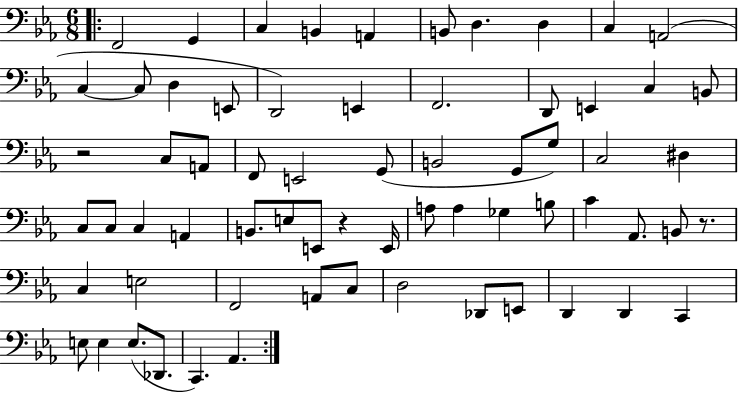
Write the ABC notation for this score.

X:1
T:
M:6/8
L:1/8
K:Eb clef=bass
|: F,,4 G,,2 | C,2 =B,,2 =A,,2 | =B,, D,3 D,2 | C,2 (=A,,4 |
C,2- C, D,2 =E,, | D,,4) =E,,2 | F,,6 | D,, =E,,2 C,2 =B,, |
z4 C, =A,, | F,, =E,,4 (G,, | =B,,4 G,, G,) | C,4 ^D,2 |
C, C, C,2 =A,,2 | =B,,3/2 =E, =E,, z2 =E,,/2 | =A, =A,2 _G,2 =B, | C2 A,,3/2 =B,, z3/2 |
C,2 =E,4 | F,,4 =A,, C, | D,4 _D,, =E,, | D,,2 D,,2 C,,2 |
=E, =E,2 (=E,3/2 _D,,3/2 | C,,3) A,,3 :|